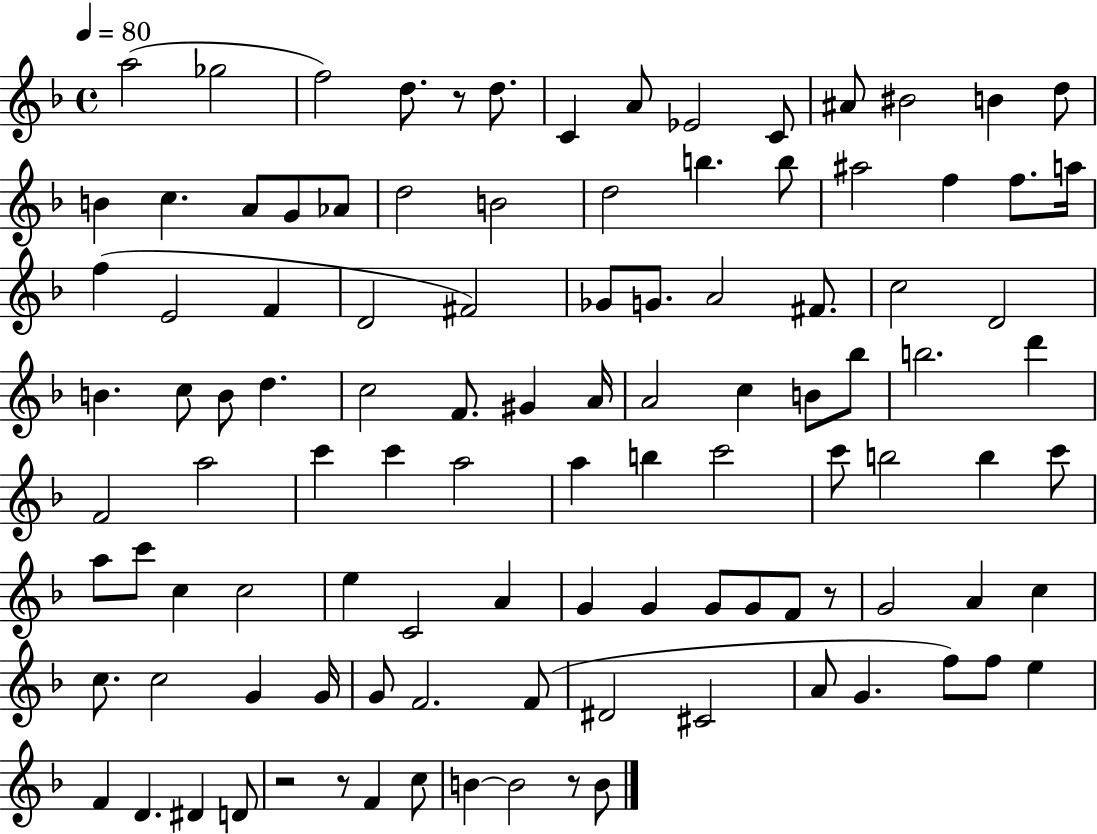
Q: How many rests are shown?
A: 5